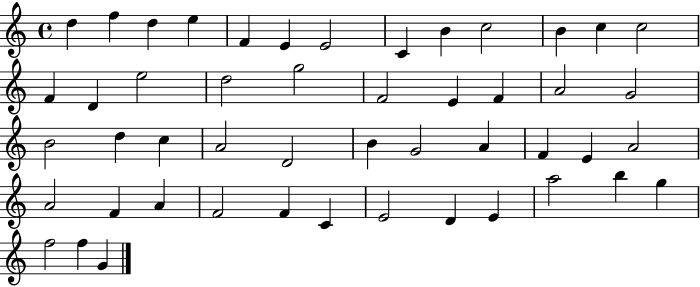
X:1
T:
M:C
L:1/8
K:C
d2 f2 d2 e2 | F2 E2 E4 | C2 B2 c4 | B2 c2 c4 |
F2 D2 e4 | d4 g4 | F4 E2 F2 | A4 G4 |
B4 d2 c2 | A4 D4 | B2 G4 A2 | F2 E2 A4 |
A4 F2 A2 | F4 F2 C2 | E4 D2 E2 | a4 b2 g2 |
f4 f2 G2 |]